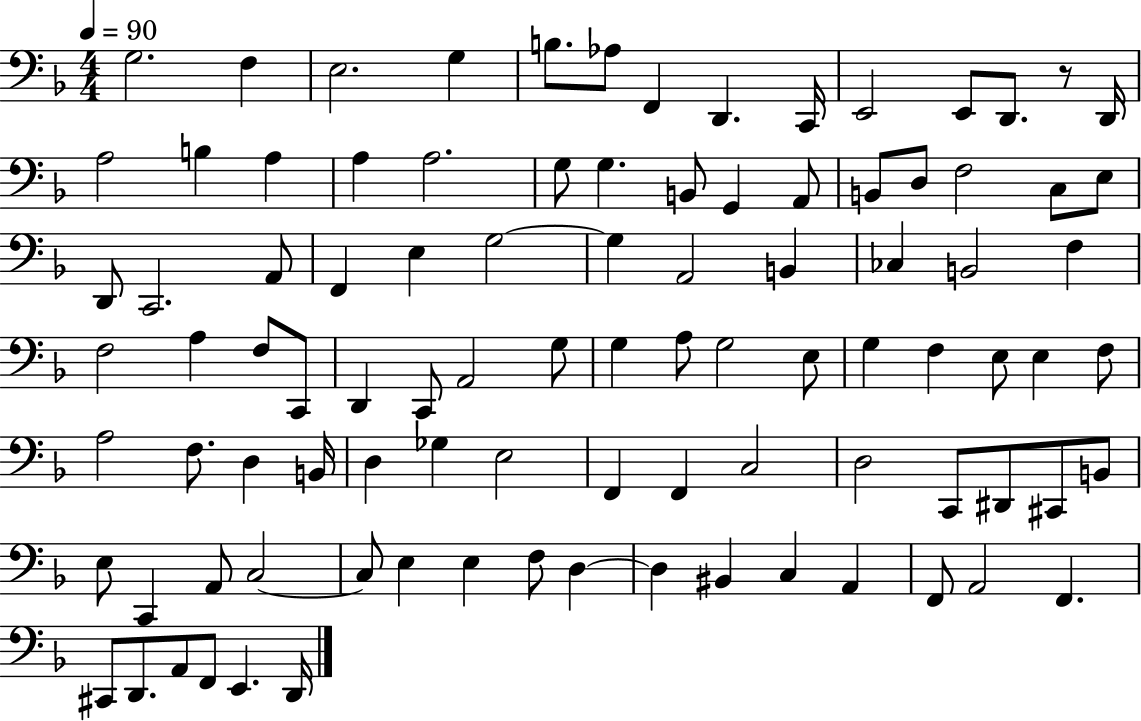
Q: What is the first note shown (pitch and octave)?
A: G3